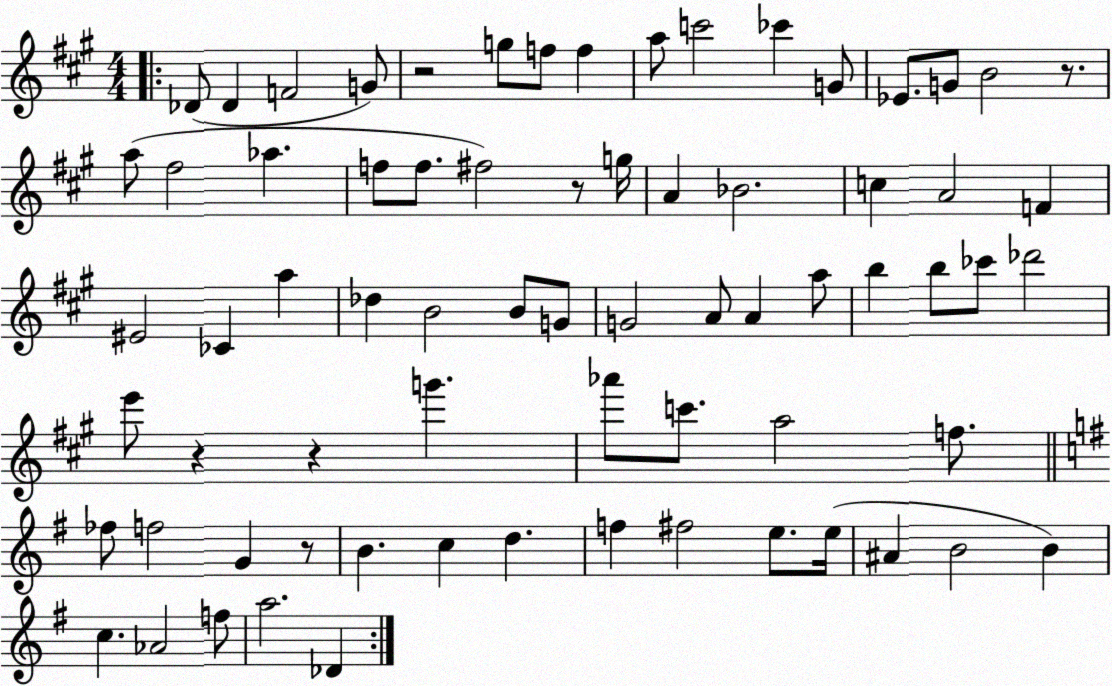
X:1
T:
M:4/4
L:1/8
K:A
|: (_D _D2 =F4 =G) | z4 =g =f =f2 | a =c'4 _c'2 =G | _E3/2 =G B4 z3/2 |
(a f4 _a3 | =f =f3/2 ^f4) z =g/2 | A2 _B6 | =c2 A4 =F2 |
^E4 _C2 a2 | _d2 B4 B =G | =G4 A A2 a | b2 b _c' _d'4 |
e' z2 z2 =g'3 | _a' =c'3/2 =a4 =f3/2 ||
K:G
_f =f4 G2 z | B3 c2 d3 | =f2 ^f4 e3/2 (e/2 | ^A2 B4 B2) |
c3 _A4 =f | a6 _D2 :|